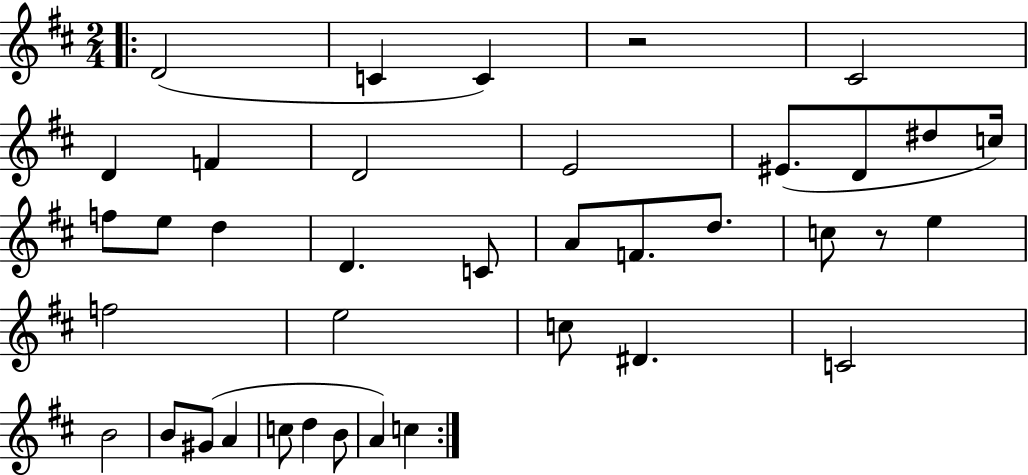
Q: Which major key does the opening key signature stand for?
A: D major